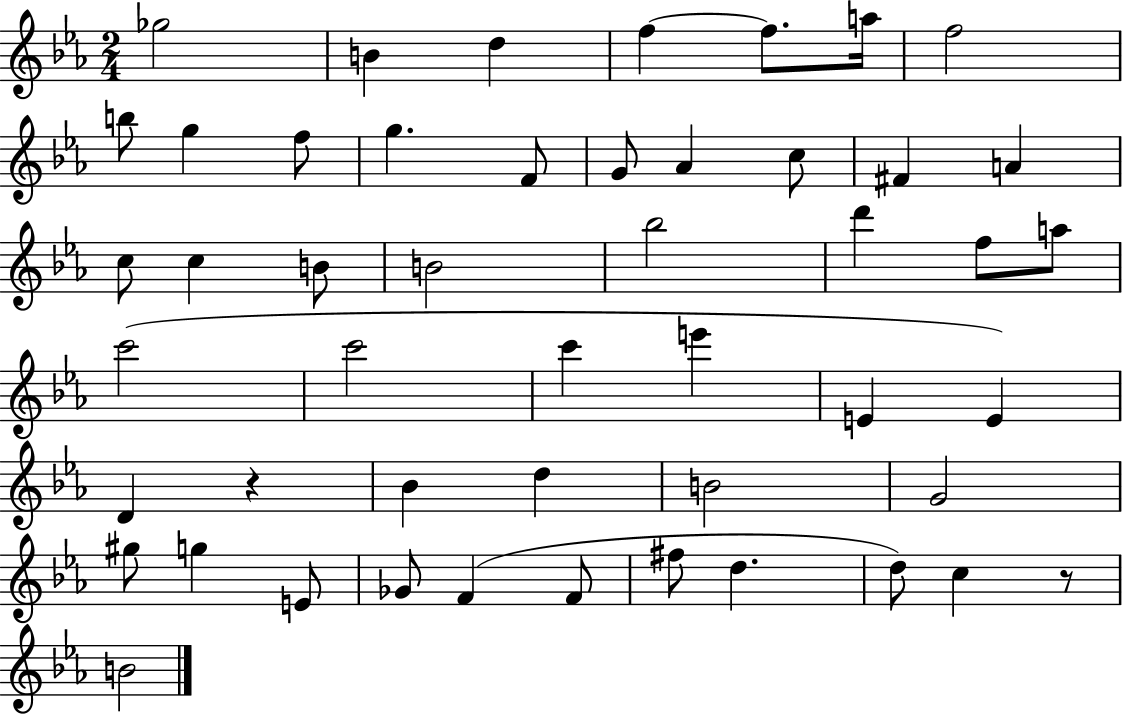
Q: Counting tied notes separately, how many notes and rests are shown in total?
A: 49